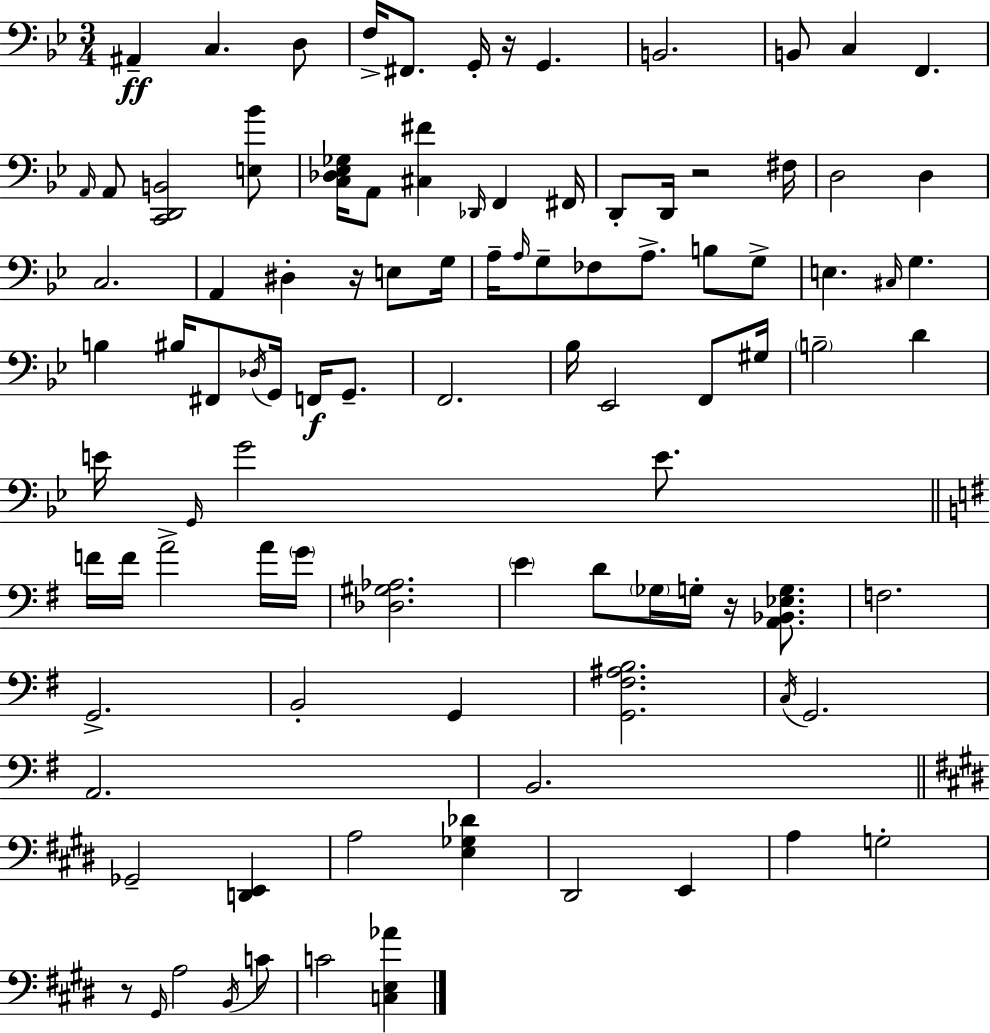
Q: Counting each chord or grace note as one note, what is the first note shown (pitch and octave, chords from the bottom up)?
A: A#2